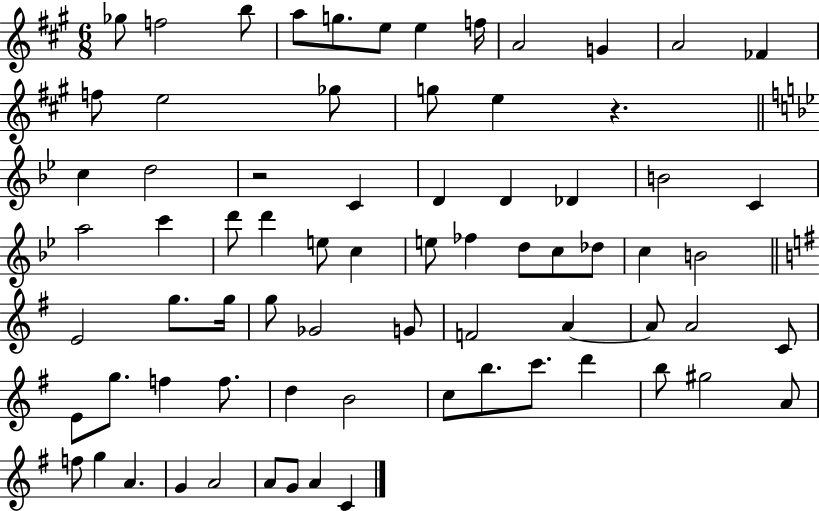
{
  \clef treble
  \numericTimeSignature
  \time 6/8
  \key a \major
  ges''8 f''2 b''8 | a''8 g''8. e''8 e''4 f''16 | a'2 g'4 | a'2 fes'4 | \break f''8 e''2 ges''8 | g''8 e''4 r4. | \bar "||" \break \key g \minor c''4 d''2 | r2 c'4 | d'4 d'4 des'4 | b'2 c'4 | \break a''2 c'''4 | d'''8 d'''4 e''8 c''4 | e''8 fes''4 d''8 c''8 des''8 | c''4 b'2 | \break \bar "||" \break \key g \major e'2 g''8. g''16 | g''8 ges'2 g'8 | f'2 a'4~ | a'8 a'2 c'8 | \break e'8 g''8. f''4 f''8. | d''4 b'2 | c''8 b''8. c'''8. d'''4 | b''8 gis''2 a'8 | \break f''8 g''4 a'4. | g'4 a'2 | a'8 g'8 a'4 c'4 | \bar "|."
}